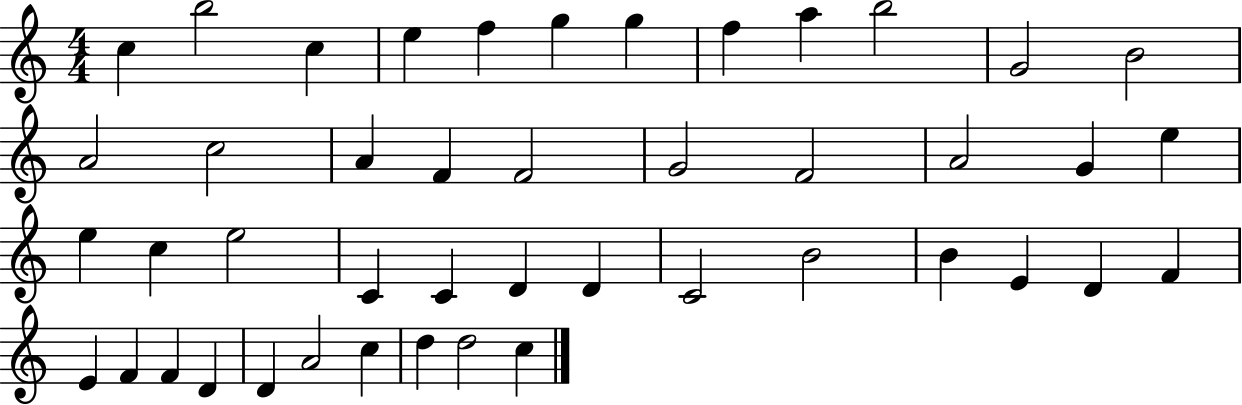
C5/q B5/h C5/q E5/q F5/q G5/q G5/q F5/q A5/q B5/h G4/h B4/h A4/h C5/h A4/q F4/q F4/h G4/h F4/h A4/h G4/q E5/q E5/q C5/q E5/h C4/q C4/q D4/q D4/q C4/h B4/h B4/q E4/q D4/q F4/q E4/q F4/q F4/q D4/q D4/q A4/h C5/q D5/q D5/h C5/q